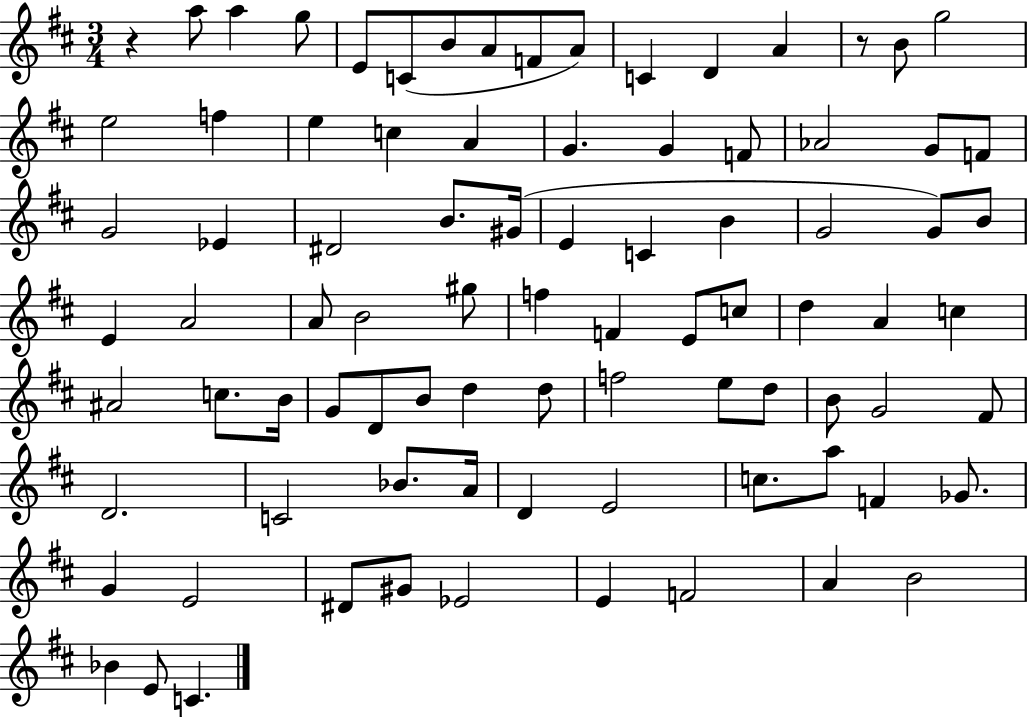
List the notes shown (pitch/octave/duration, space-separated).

R/q A5/e A5/q G5/e E4/e C4/e B4/e A4/e F4/e A4/e C4/q D4/q A4/q R/e B4/e G5/h E5/h F5/q E5/q C5/q A4/q G4/q. G4/q F4/e Ab4/h G4/e F4/e G4/h Eb4/q D#4/h B4/e. G#4/s E4/q C4/q B4/q G4/h G4/e B4/e E4/q A4/h A4/e B4/h G#5/e F5/q F4/q E4/e C5/e D5/q A4/q C5/q A#4/h C5/e. B4/s G4/e D4/e B4/e D5/q D5/e F5/h E5/e D5/e B4/e G4/h F#4/e D4/h. C4/h Bb4/e. A4/s D4/q E4/h C5/e. A5/e F4/q Gb4/e. G4/q E4/h D#4/e G#4/e Eb4/h E4/q F4/h A4/q B4/h Bb4/q E4/e C4/q.